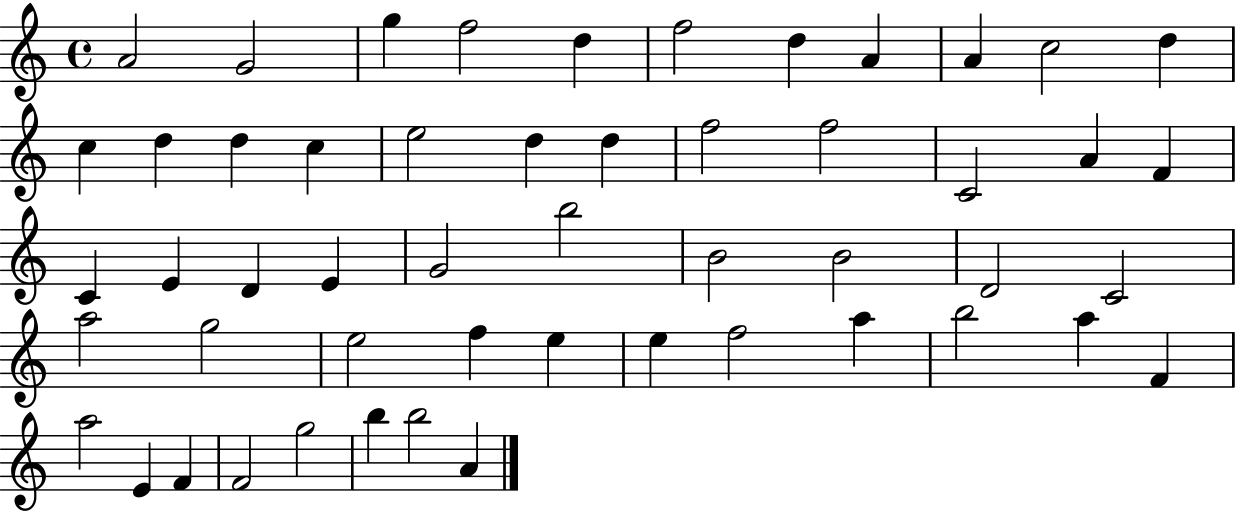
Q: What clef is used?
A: treble